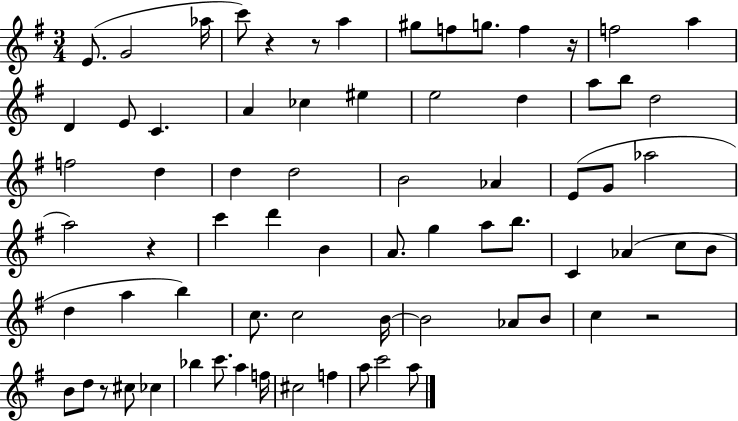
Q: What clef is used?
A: treble